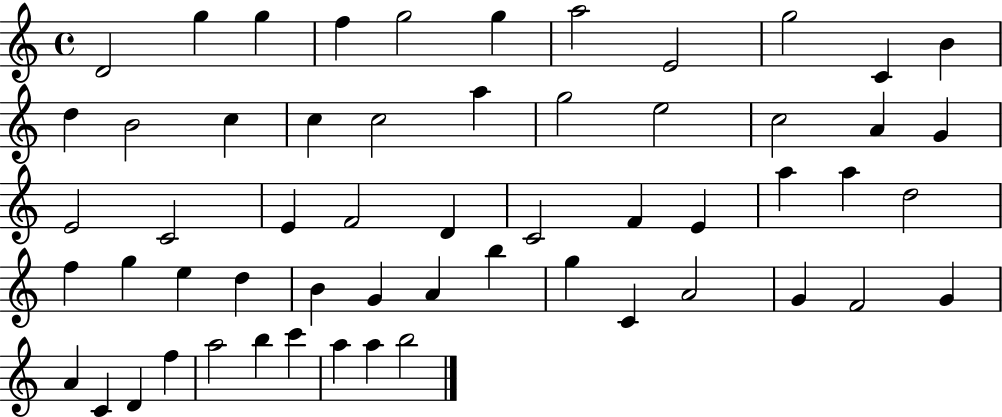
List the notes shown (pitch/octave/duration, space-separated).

D4/h G5/q G5/q F5/q G5/h G5/q A5/h E4/h G5/h C4/q B4/q D5/q B4/h C5/q C5/q C5/h A5/q G5/h E5/h C5/h A4/q G4/q E4/h C4/h E4/q F4/h D4/q C4/h F4/q E4/q A5/q A5/q D5/h F5/q G5/q E5/q D5/q B4/q G4/q A4/q B5/q G5/q C4/q A4/h G4/q F4/h G4/q A4/q C4/q D4/q F5/q A5/h B5/q C6/q A5/q A5/q B5/h